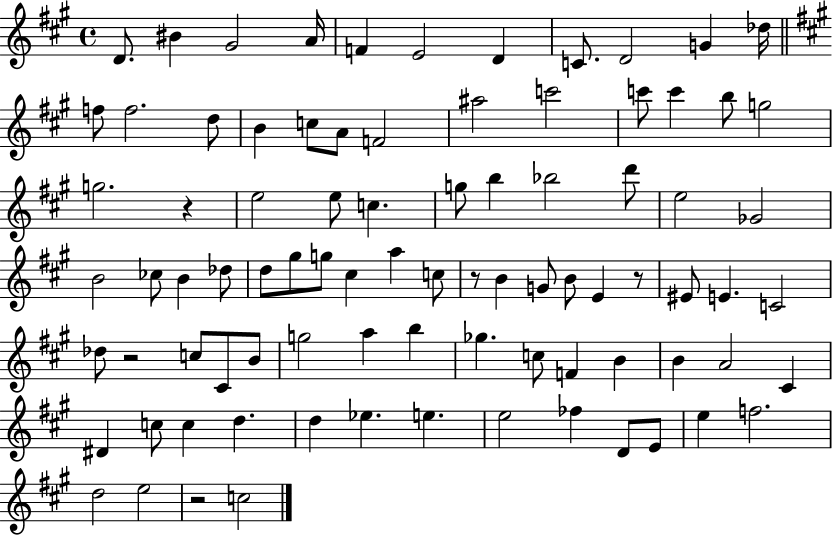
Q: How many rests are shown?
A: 5